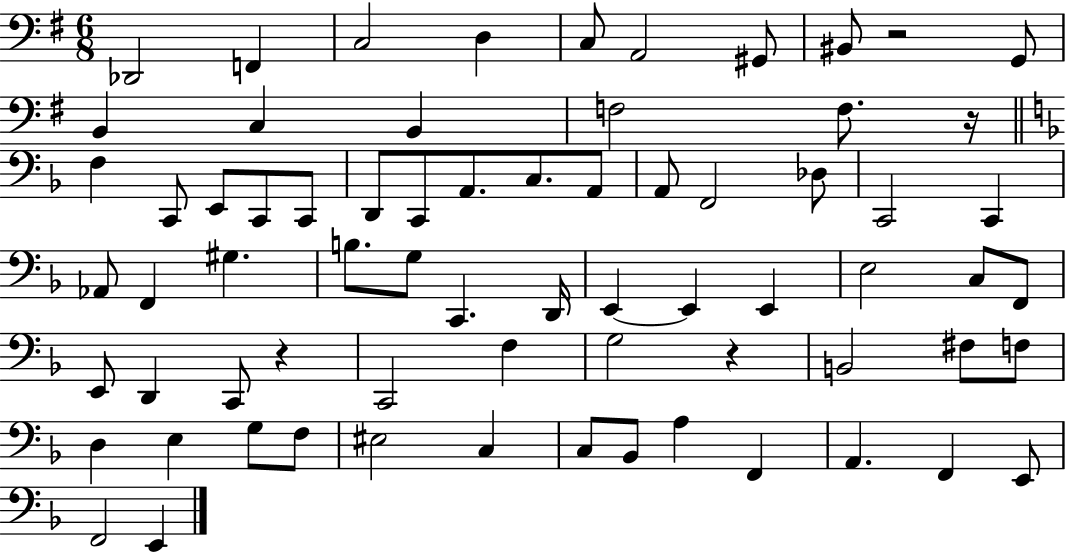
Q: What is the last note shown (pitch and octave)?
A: E2